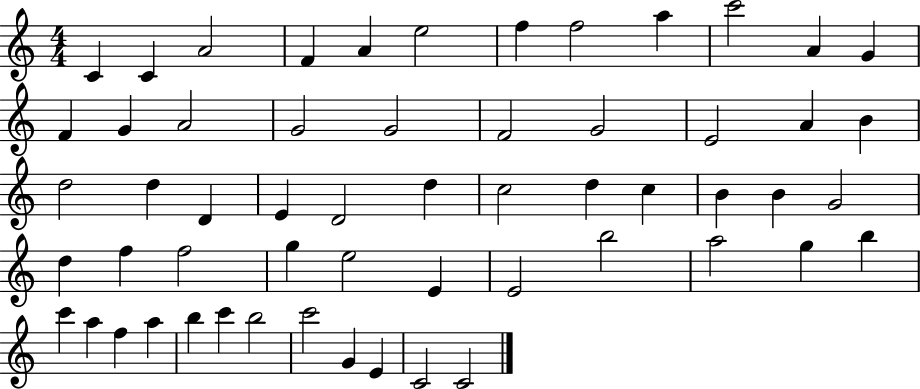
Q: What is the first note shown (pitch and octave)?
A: C4